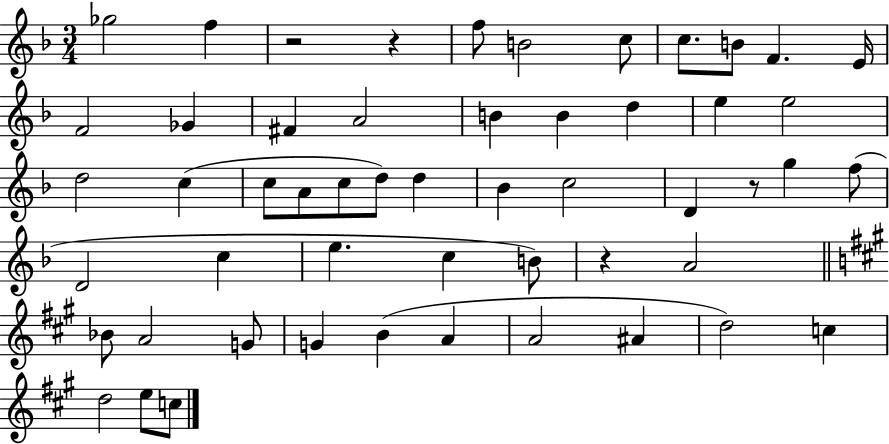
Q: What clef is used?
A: treble